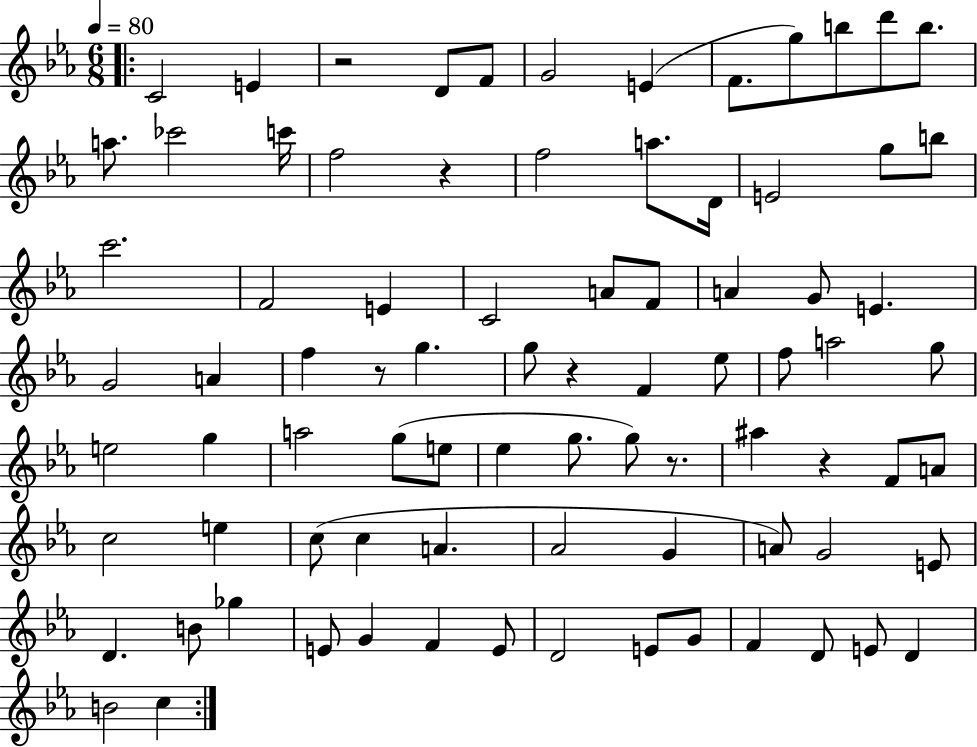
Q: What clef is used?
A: treble